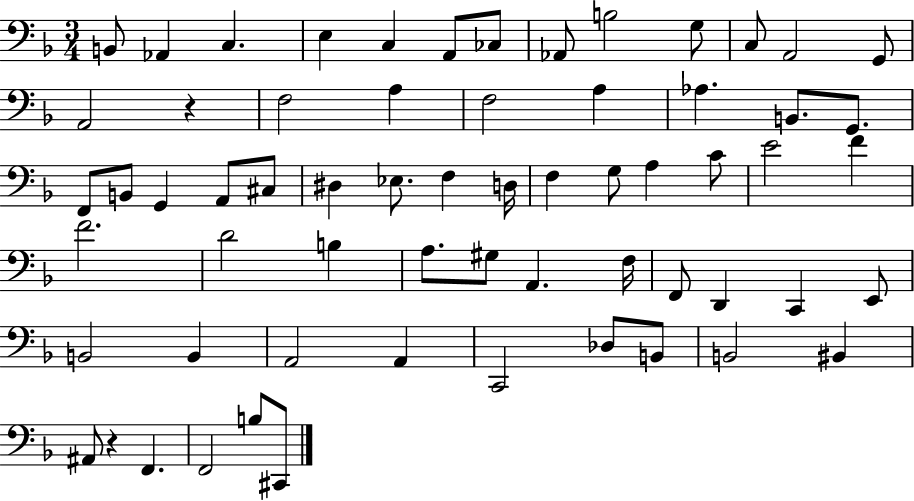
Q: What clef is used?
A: bass